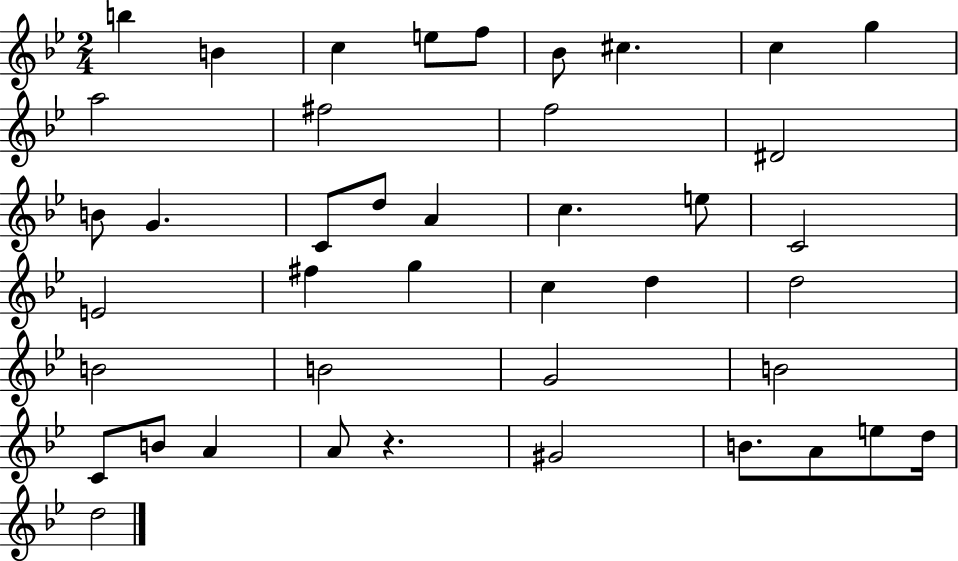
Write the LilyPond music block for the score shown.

{
  \clef treble
  \numericTimeSignature
  \time 2/4
  \key bes \major
  b''4 b'4 | c''4 e''8 f''8 | bes'8 cis''4. | c''4 g''4 | \break a''2 | fis''2 | f''2 | dis'2 | \break b'8 g'4. | c'8 d''8 a'4 | c''4. e''8 | c'2 | \break e'2 | fis''4 g''4 | c''4 d''4 | d''2 | \break b'2 | b'2 | g'2 | b'2 | \break c'8 b'8 a'4 | a'8 r4. | gis'2 | b'8. a'8 e''8 d''16 | \break d''2 | \bar "|."
}